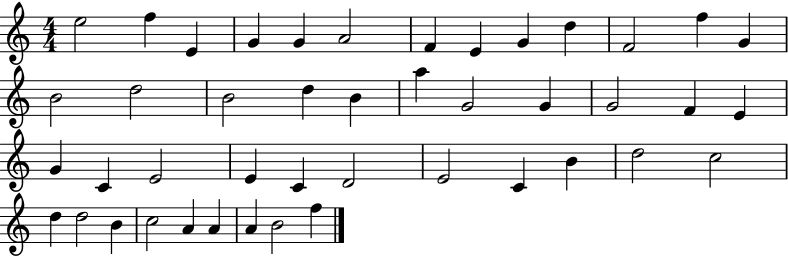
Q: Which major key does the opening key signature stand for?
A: C major